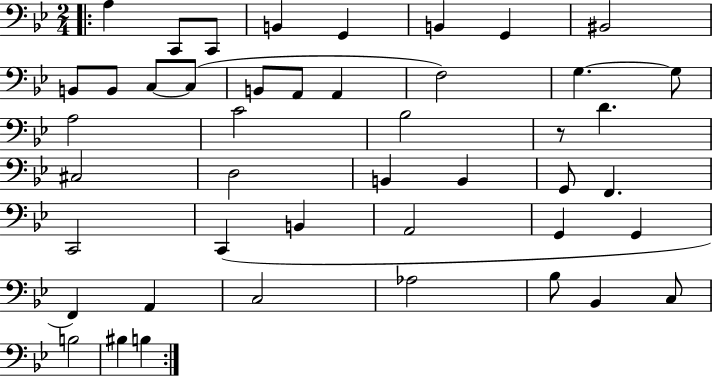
{
  \clef bass
  \numericTimeSignature
  \time 2/4
  \key bes \major
  \repeat volta 2 { \bar ".|:" a4 c,8 c,8 | b,4 g,4 | b,4 g,4 | bis,2 | \break b,8 b,8 c8~ c8( | b,8 a,8 a,4 | f2) | g4.~ g8 | \break a2 | c'2 | bes2 | r8 d'4. | \break cis2 | d2 | b,4 b,4 | g,8 f,4. | \break c,2 | c,4( b,4 | a,2 | g,4 g,4 | \break f,4) a,4 | c2 | aes2 | bes8 bes,4 c8 | \break b2 | bis4 b4 | }
}